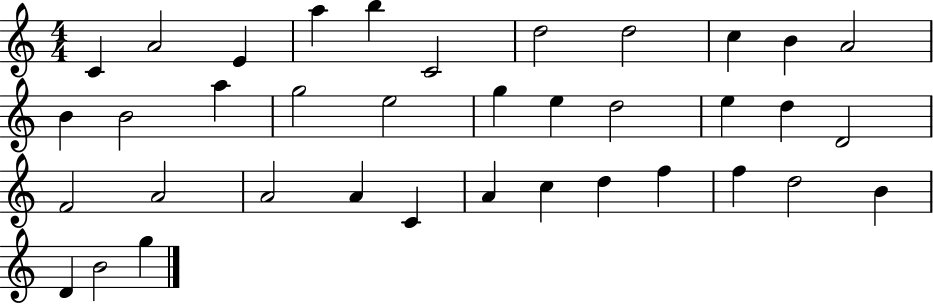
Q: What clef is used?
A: treble